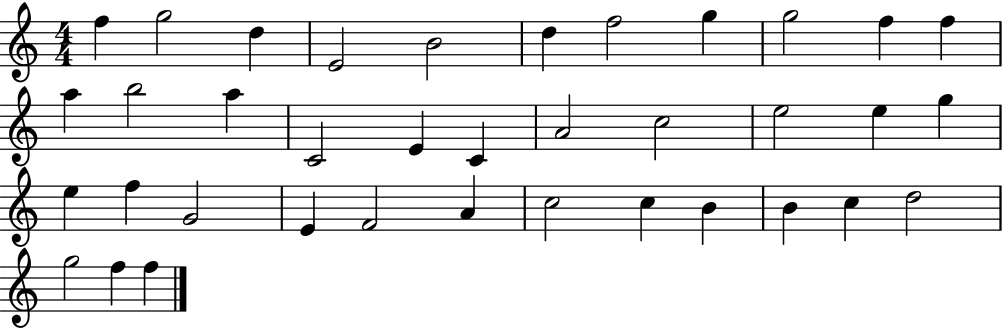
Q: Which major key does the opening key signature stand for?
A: C major